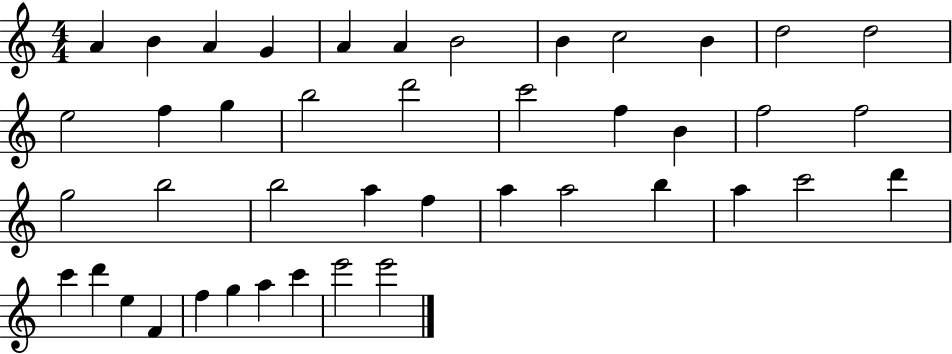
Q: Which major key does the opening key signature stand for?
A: C major